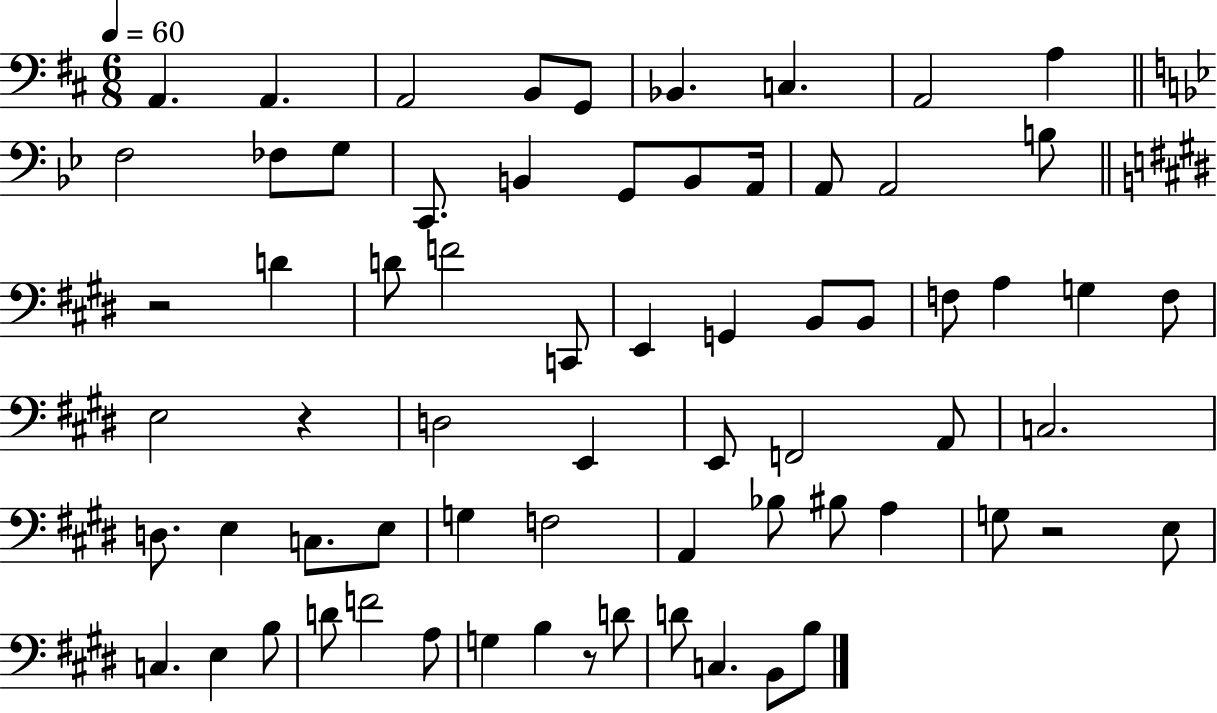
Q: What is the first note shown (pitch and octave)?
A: A2